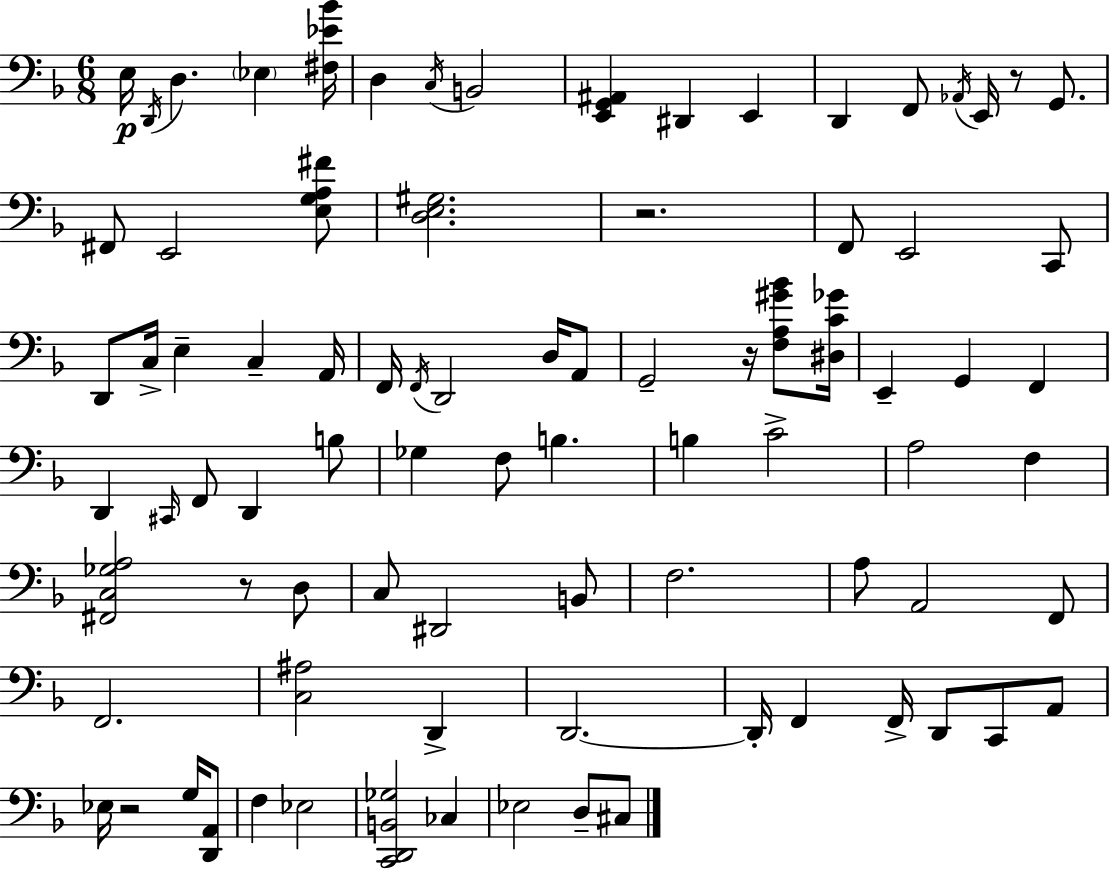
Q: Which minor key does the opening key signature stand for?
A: D minor